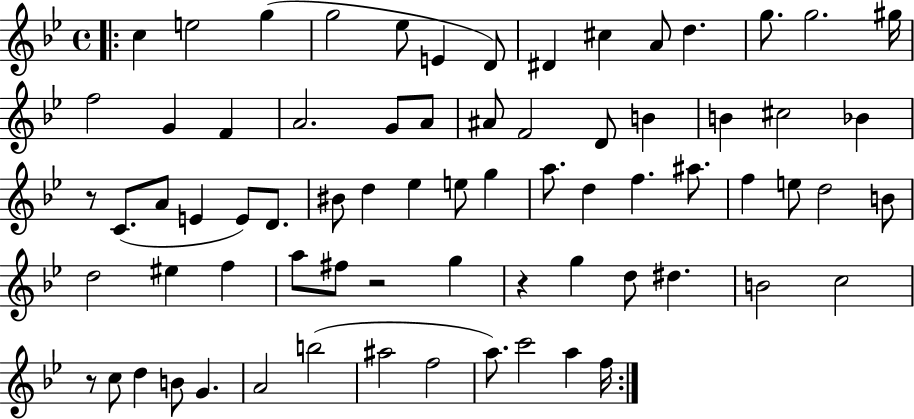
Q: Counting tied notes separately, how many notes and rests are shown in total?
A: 72